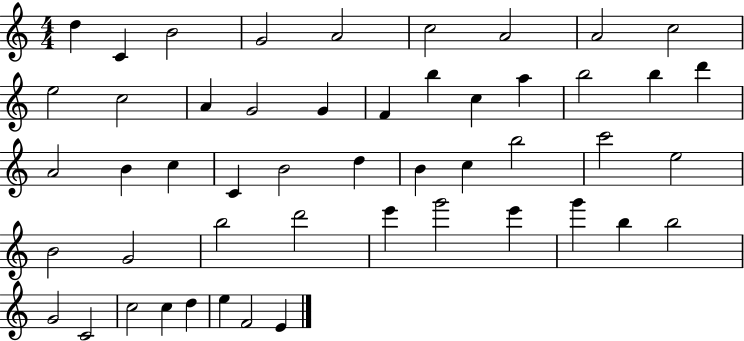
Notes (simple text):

D5/q C4/q B4/h G4/h A4/h C5/h A4/h A4/h C5/h E5/h C5/h A4/q G4/h G4/q F4/q B5/q C5/q A5/q B5/h B5/q D6/q A4/h B4/q C5/q C4/q B4/h D5/q B4/q C5/q B5/h C6/h E5/h B4/h G4/h B5/h D6/h E6/q G6/h E6/q G6/q B5/q B5/h G4/h C4/h C5/h C5/q D5/q E5/q F4/h E4/q